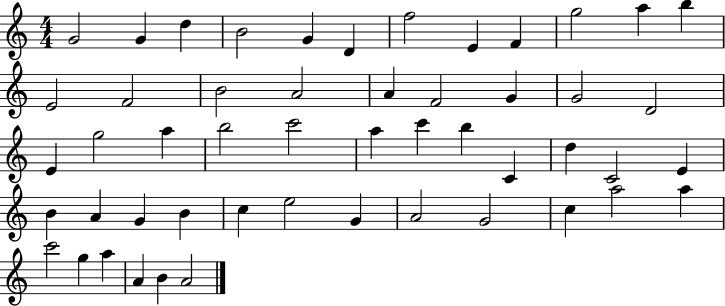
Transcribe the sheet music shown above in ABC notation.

X:1
T:
M:4/4
L:1/8
K:C
G4 G2 d2 | B4 G2 D2 | f4 E2 F2 | g4 a2 b2 |
E4 F4 | B4 A4 | A2 F4 G2 | G4 D4 |
E2 g4 a2 | b4 c'4 | a2 c'2 b2 C2 | d2 C4 E2 |
B2 A2 G2 B2 | c2 e4 G2 | A4 G4 | c2 a4 a2 |
c'4 g2 a2 | A2 B2 A4 |]